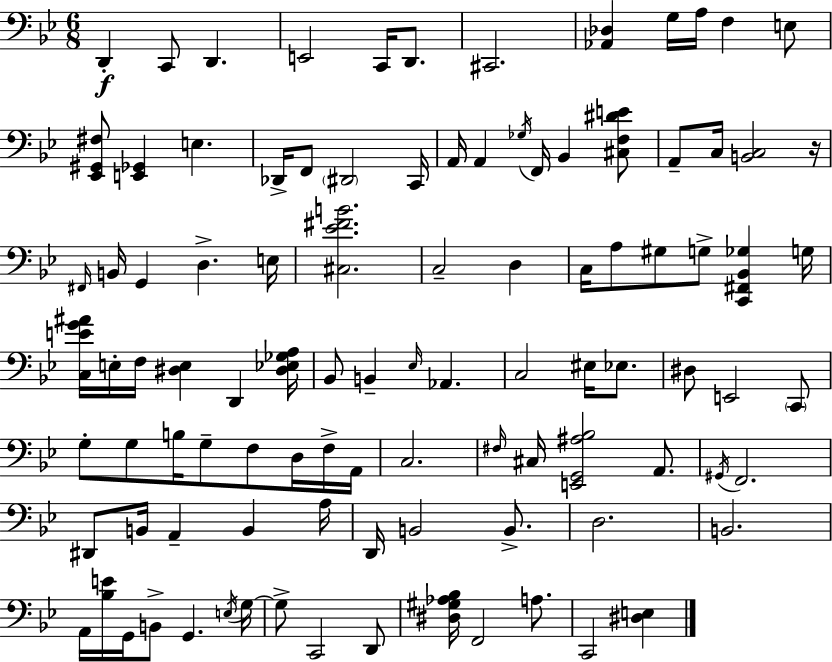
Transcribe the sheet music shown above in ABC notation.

X:1
T:
M:6/8
L:1/8
K:Gm clef=bass
!f!.D,,2 C,, D,,3 | =E,,4 C,,/2 D,,3/2 | ^C,,6 | [_A,,_D,]2 G,/2 =A,/2 F,2 =E, |
[E,,^G,,^F,] [=E,,_G,,]2 =E,3 | !accent!_D,,/2 F,, ^D,,4 C,,/2 | A,,/2 A,,2 {/_G,/2} F,,/2 B,,2 [^C,F,^D=E] | !tenuto!A,, C,/2 [=B,,C,]4 z/2 |
{^F,,/2} =B,,/2 G,,2 !accent!D,3 =E,/2 | [^C,E^F=B]6 | !tenuto!C,4 D,2 | C,/2 A, ^G, !accent!=G, [C,,^F,,B,,_G,]2 =G,/2 |
[C,=EG^A]/2 .=E,/2 F,/2 [^D,=E,]2 =D,,2 [^D,_E,_G,=A,]/2 | B,, !tenuto!=B,,2 {E,/2} _A,,3 | C,4 ^E,/2 _E,3/2 | ^D, =E,,4 C,, |
.G, G, =B,/2 !tenuto!G, F, D,/2 !accent!F,/2 A,,/2 | C,6 | {^F,/2} ^C,/2 [=E,,G,,^A,B,]4 =A,,3/2 | {/^G,,/2} F,,6 |
^D,, =B,,/2 !tenuto!A,,2 =B,,2 A,/2 | D,,/2 =B,,4 !accent!=B,,3/2 | D,6 | =B,,6 |
A,,/2 [B,=E]/2 G,,/2 !accent!=B,, G,,3 {/=E,/2} G,/2- | !accent!G, C,,4 D,, | [^D,^G,_A,B,]/2 F,,4 =A,3/2 | C,,4 [^D,=E,]2 |]